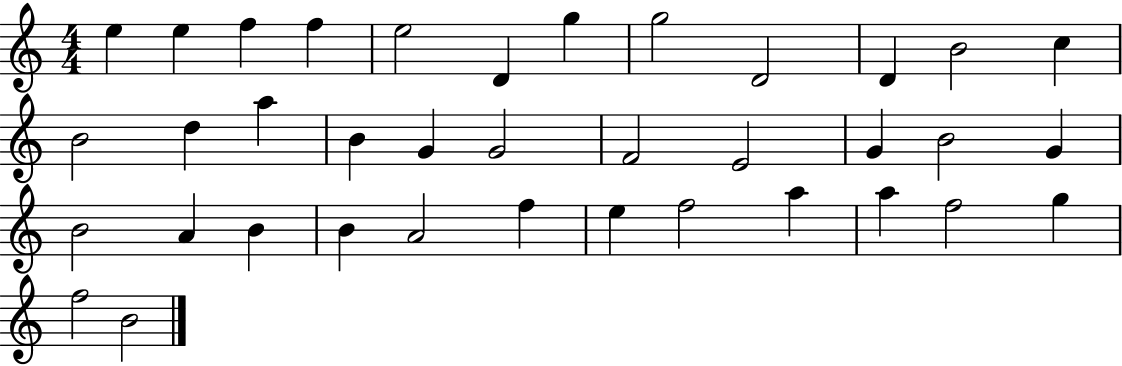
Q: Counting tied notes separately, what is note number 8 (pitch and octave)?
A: G5